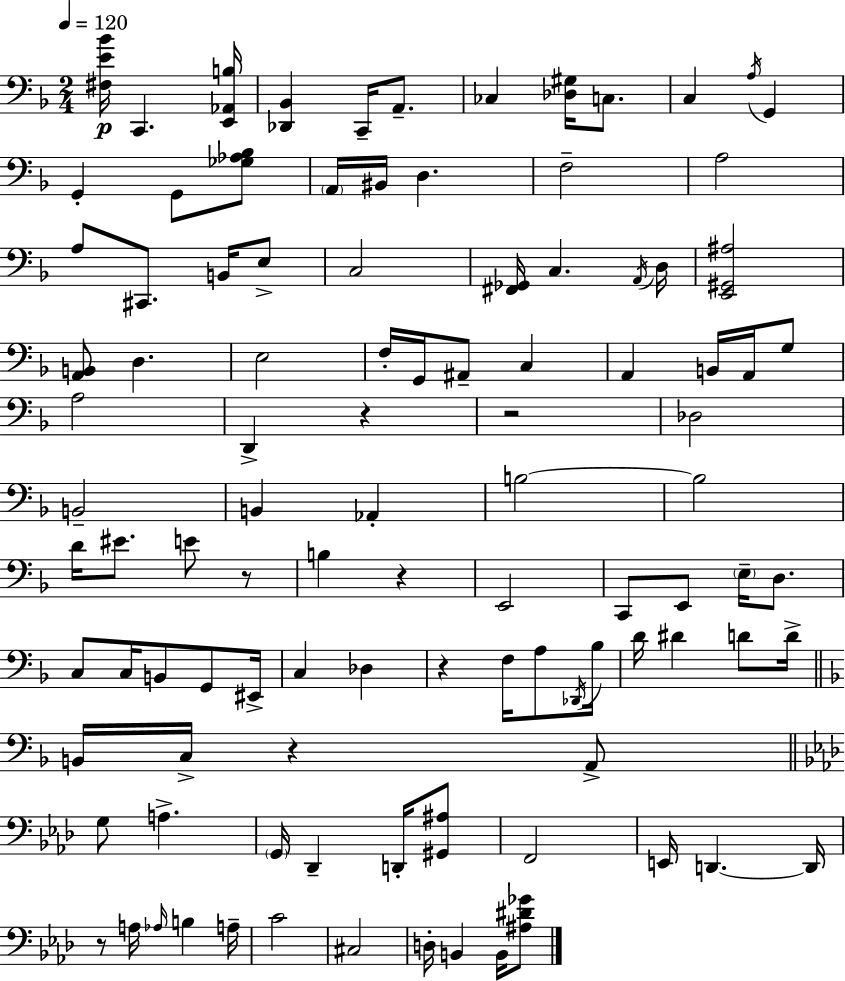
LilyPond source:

{
  \clef bass
  \numericTimeSignature
  \time 2/4
  \key f \major
  \tempo 4 = 120
  <fis e' bes'>16\p c,4. <e, aes, b>16 | <des, bes,>4 c,16-- a,8.-- | ces4 <des gis>16 c8. | c4 \acciaccatura { a16 } g,4 | \break g,4-. g,8 <ges aes bes>8 | \parenthesize a,16 bis,16 d4. | f2-- | a2 | \break a8 cis,8. b,16 e8-> | c2 | <fis, ges,>16 c4. \acciaccatura { a,16 } d16 | <e, gis, ais>2 | \break <a, b,>8 d4. | e2 | f16-. g,16 ais,8-- c4 | a,4 b,16 a,16 g8 | \break a2 | d,4-> r4 | r2 | des2 | \break b,2-- | b,4 aes,4-. | b2~ | b2 | \break d'16 eis'8. e'8 r8 | b4 r4 | e,2 | c,8 e,8 \parenthesize e16-- d8. | \break c8 c16 b,8 g,8 eis,16-> | c4 des4 | r4 f16 a8 \acciaccatura { des,16 } bes16 | d'16 dis'4 d'8 d'16-> | \break \bar "||" \break \key f \major b,16 c16-> r4 a,8-> | \bar "||" \break \key aes \major g8 a4.-> | \parenthesize g,16 des,4-- d,16-. <gis, ais>8 | f,2 | e,16 d,4.~ d,16 | \break r8 a16 \grace { aes16 } b4 a16-- | c'2 | cis2 | d16-. b,4 b,16 <ais dis' ges'>8 | \break \bar "|."
}